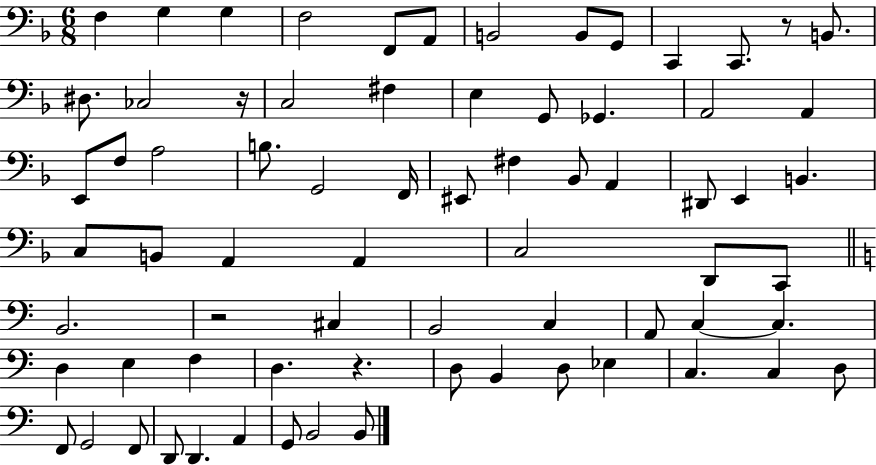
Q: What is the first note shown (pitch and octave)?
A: F3